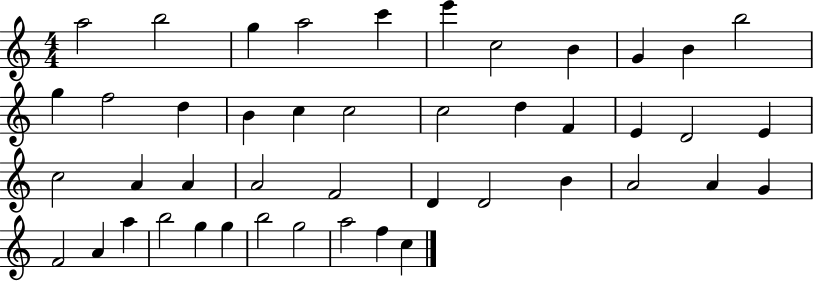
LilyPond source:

{
  \clef treble
  \numericTimeSignature
  \time 4/4
  \key c \major
  a''2 b''2 | g''4 a''2 c'''4 | e'''4 c''2 b'4 | g'4 b'4 b''2 | \break g''4 f''2 d''4 | b'4 c''4 c''2 | c''2 d''4 f'4 | e'4 d'2 e'4 | \break c''2 a'4 a'4 | a'2 f'2 | d'4 d'2 b'4 | a'2 a'4 g'4 | \break f'2 a'4 a''4 | b''2 g''4 g''4 | b''2 g''2 | a''2 f''4 c''4 | \break \bar "|."
}